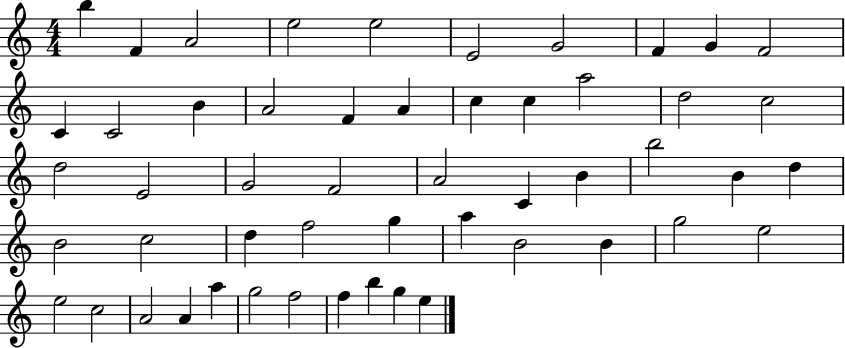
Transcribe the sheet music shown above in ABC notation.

X:1
T:
M:4/4
L:1/8
K:C
b2 F2 A4 | e4 e4 | E4 G4 | F2 G2 F4 |
C2 C4 B2 | A4 F2 A2 | c2 c2 a4 | d4 c4 |
d4 E4 | G4 F4 | A4 C2 B2 | b4 B2 d2 |
B4 c4 | d2 f4 g2 | a2 B4 B2 | g4 e4 |
e4 c4 | A4 A2 a2 | g4 f4 | f2 b2 g2 e2 |]